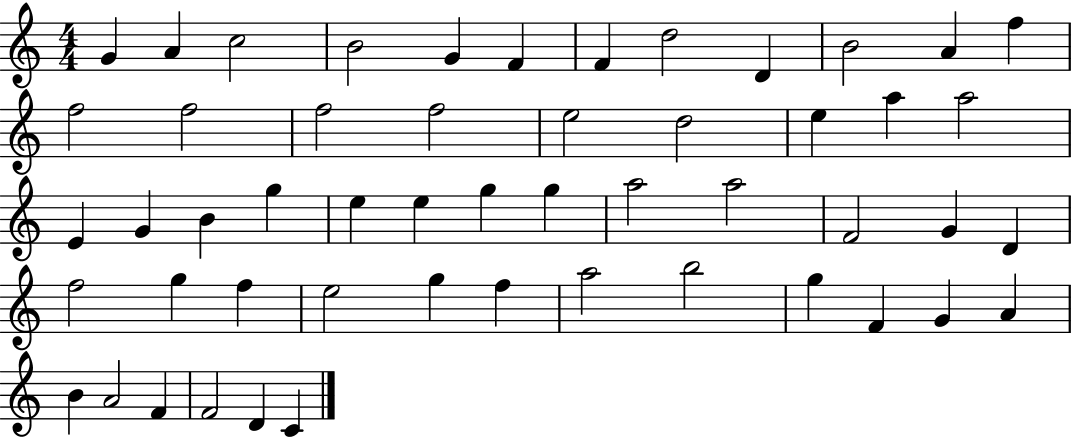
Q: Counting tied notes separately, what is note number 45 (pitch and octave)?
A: G4